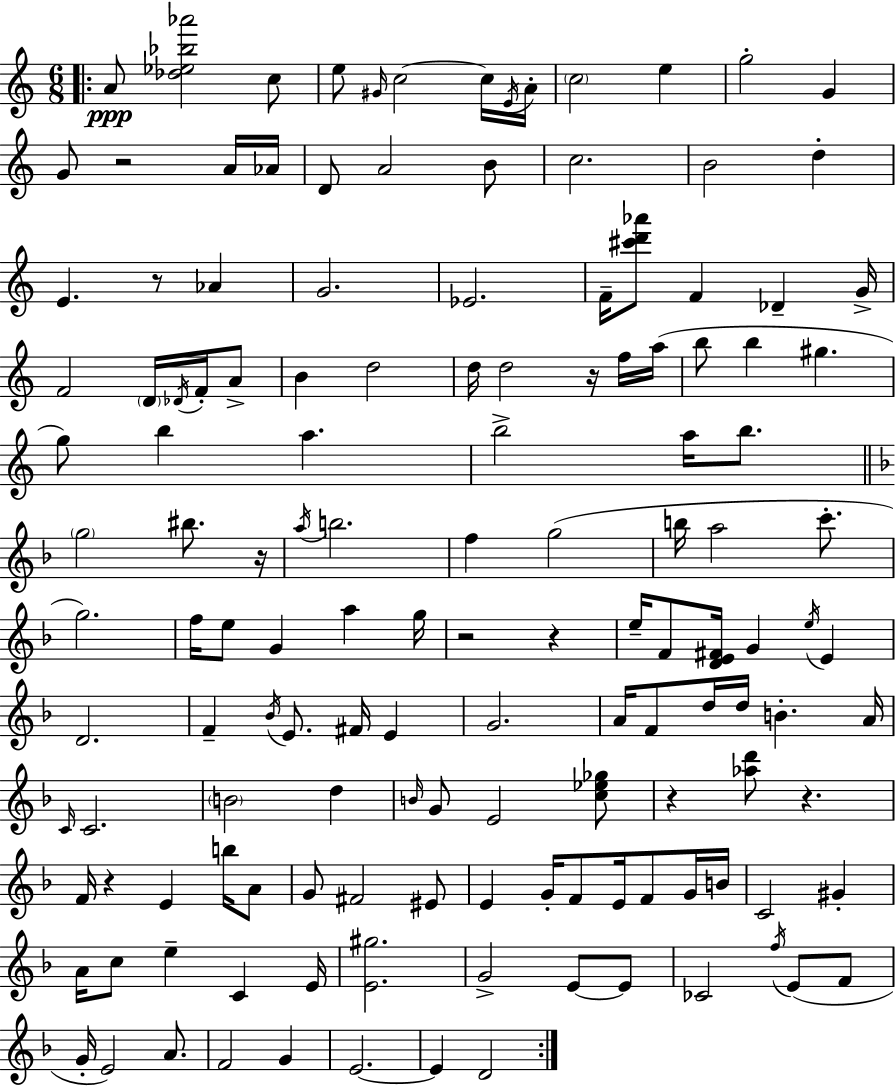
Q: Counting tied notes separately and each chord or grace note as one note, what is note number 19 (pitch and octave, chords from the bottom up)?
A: B4